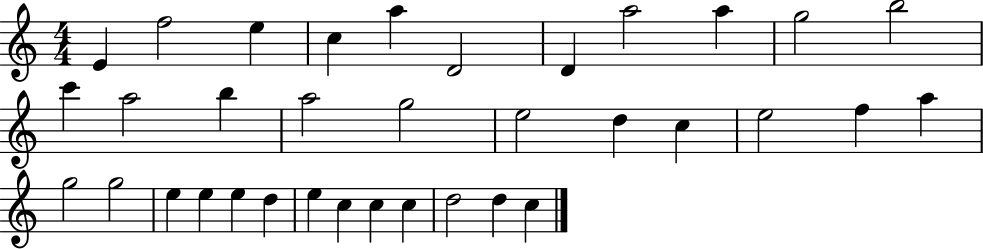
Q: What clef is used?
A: treble